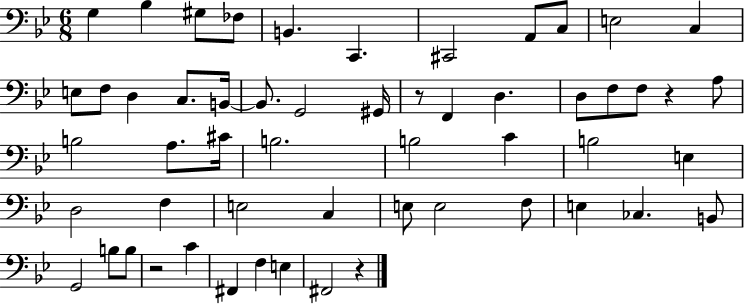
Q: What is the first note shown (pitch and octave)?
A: G3